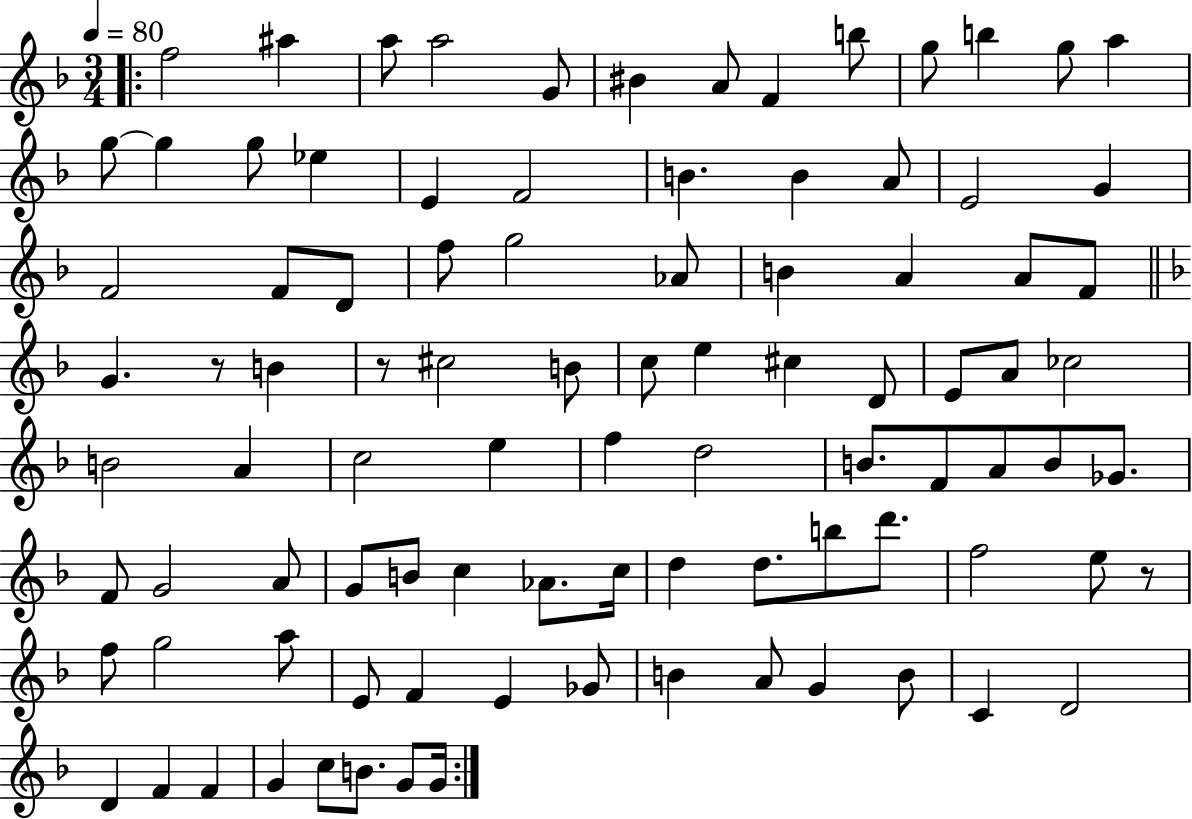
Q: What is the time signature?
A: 3/4